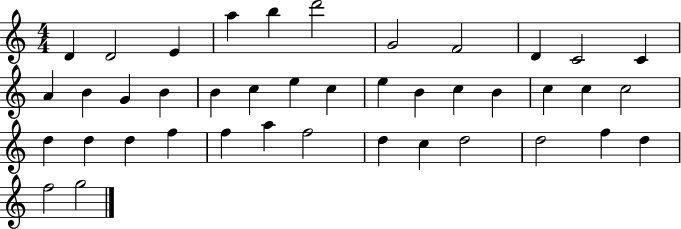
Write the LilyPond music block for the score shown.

{
  \clef treble
  \numericTimeSignature
  \time 4/4
  \key c \major
  d'4 d'2 e'4 | a''4 b''4 d'''2 | g'2 f'2 | d'4 c'2 c'4 | \break a'4 b'4 g'4 b'4 | b'4 c''4 e''4 c''4 | e''4 b'4 c''4 b'4 | c''4 c''4 c''2 | \break d''4 d''4 d''4 f''4 | f''4 a''4 f''2 | d''4 c''4 d''2 | d''2 f''4 d''4 | \break f''2 g''2 | \bar "|."
}